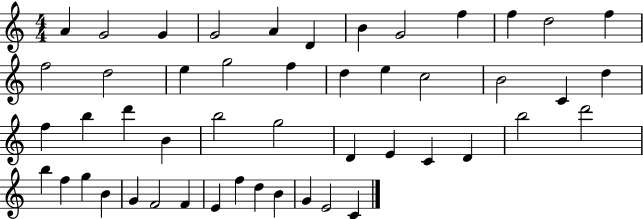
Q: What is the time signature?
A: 4/4